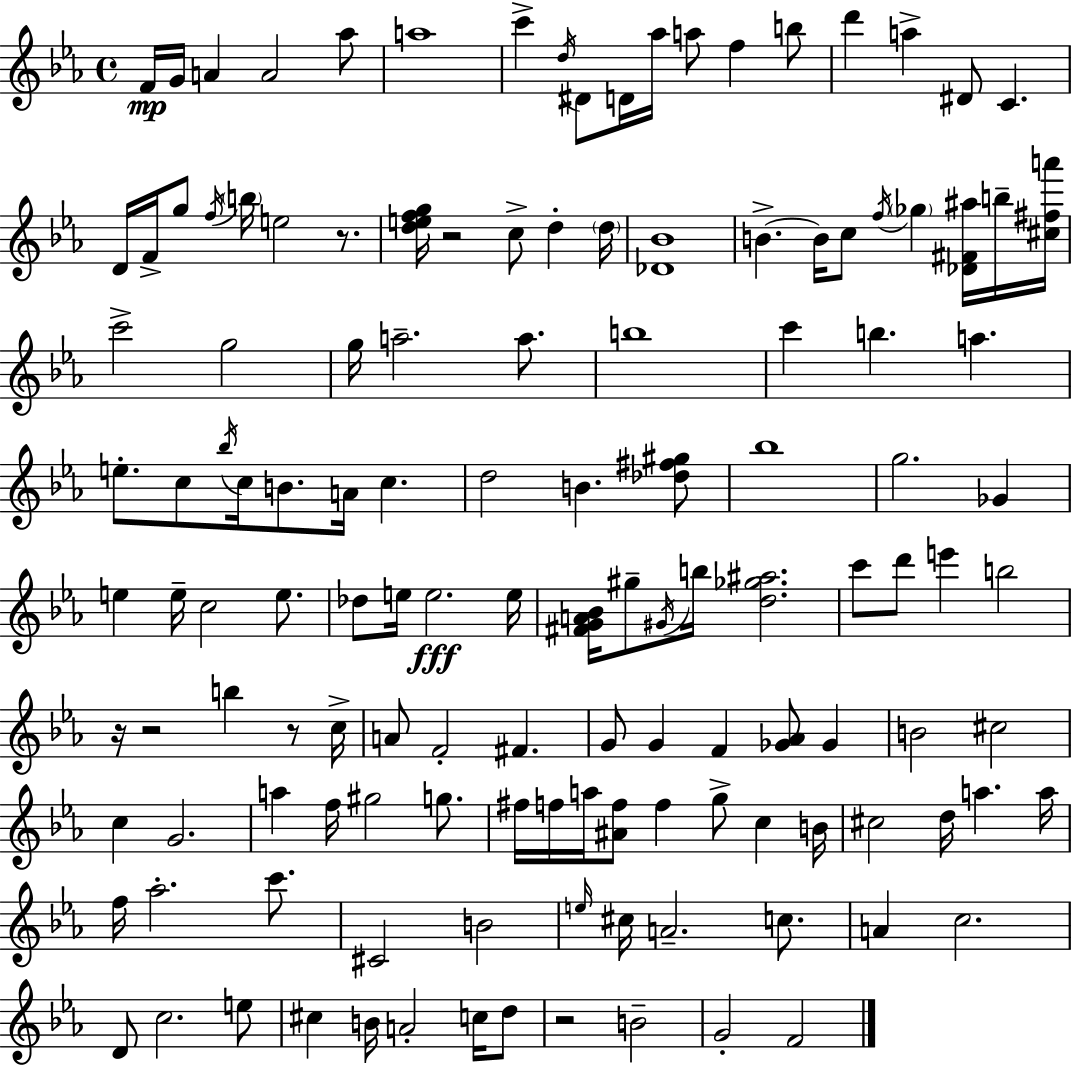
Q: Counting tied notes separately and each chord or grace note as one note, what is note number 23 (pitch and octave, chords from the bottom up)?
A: B5